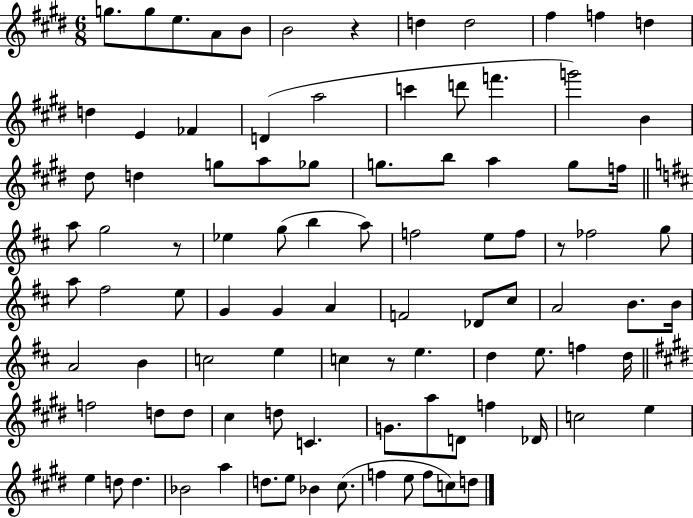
G5/e. G5/e E5/e. A4/e B4/e B4/h R/q D5/q D5/h F#5/q F5/q D5/q D5/q E4/q Fb4/q D4/q A5/h C6/q D6/e F6/q. G6/h B4/q D#5/e D5/q G5/e A5/e Gb5/e G5/e. B5/e A5/q G5/e F5/s A5/e G5/h R/e Eb5/q G5/e B5/q A5/e F5/h E5/e F5/e R/e Fb5/h G5/e A5/e F#5/h E5/e G4/q G4/q A4/q F4/h Db4/e C#5/e A4/h B4/e. B4/s A4/h B4/q C5/h E5/q C5/q R/e E5/q. D5/q E5/e. F5/q D5/s F5/h D5/e D5/e C#5/q D5/e C4/q. G4/e. A5/e D4/e F5/q Db4/s C5/h E5/q E5/q D5/e D5/q. Bb4/h A5/q D5/e. E5/e Bb4/q C#5/e. F5/q E5/e F5/e C5/e D5/e